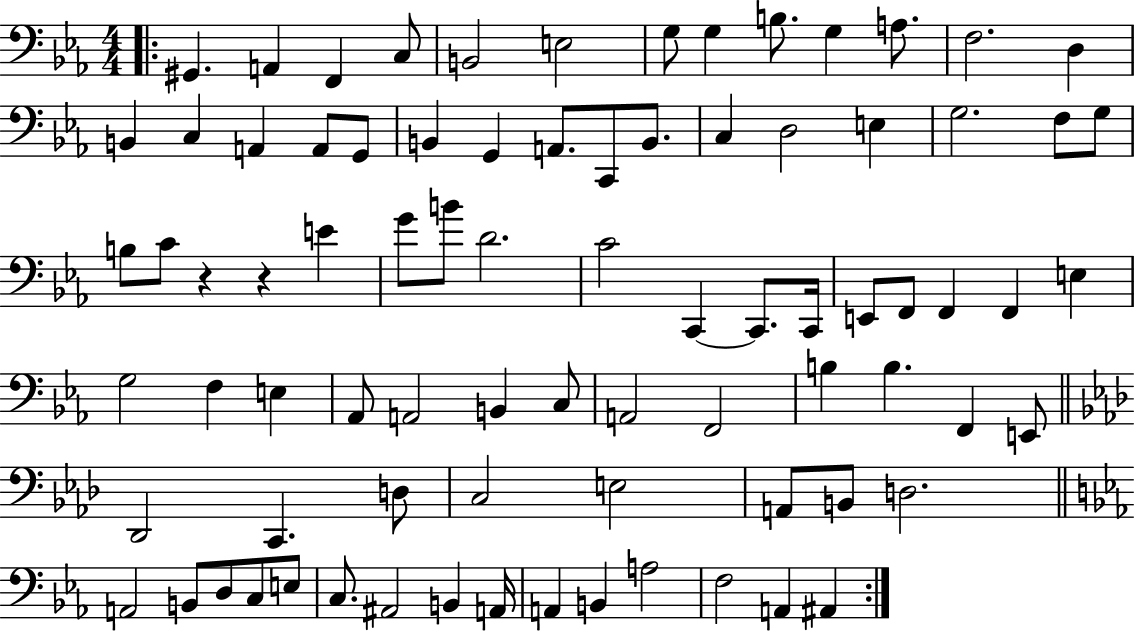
{
  \clef bass
  \numericTimeSignature
  \time 4/4
  \key ees \major
  \repeat volta 2 { \bar ".|:" gis,4. a,4 f,4 c8 | b,2 e2 | g8 g4 b8. g4 a8. | f2. d4 | \break b,4 c4 a,4 a,8 g,8 | b,4 g,4 a,8. c,8 b,8. | c4 d2 e4 | g2. f8 g8 | \break b8 c'8 r4 r4 e'4 | g'8 b'8 d'2. | c'2 c,4~ c,8. c,16 | e,8 f,8 f,4 f,4 e4 | \break g2 f4 e4 | aes,8 a,2 b,4 c8 | a,2 f,2 | b4 b4. f,4 e,8 | \break \bar "||" \break \key aes \major des,2 c,4. d8 | c2 e2 | a,8 b,8 d2. | \bar "||" \break \key ees \major a,2 b,8 d8 c8 e8 | c8. ais,2 b,4 a,16 | a,4 b,4 a2 | f2 a,4 ais,4 | \break }
}